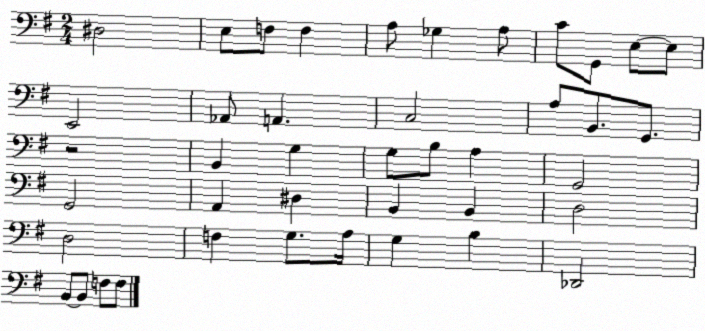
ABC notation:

X:1
T:
M:2/4
L:1/8
K:G clef=bass
^D,4 | E, =F, =F,2 | A, _G,2 A, | C G,, E,- E, |
E,,4 | _A,, =A,,3 | C,4 | A, B,,3/2 G,,3/2 |
z4 | B,,2 G,2 | G, B, A,2 | G,,4 |
G,,4 | A,,2 ^D,2 | B,,2 B,,2 | D,4 |
D,4 | =F,2 G,3/2 A,/2 | G,2 B,2 | _D,,4 |
B,,- B,, =F, =F, |]